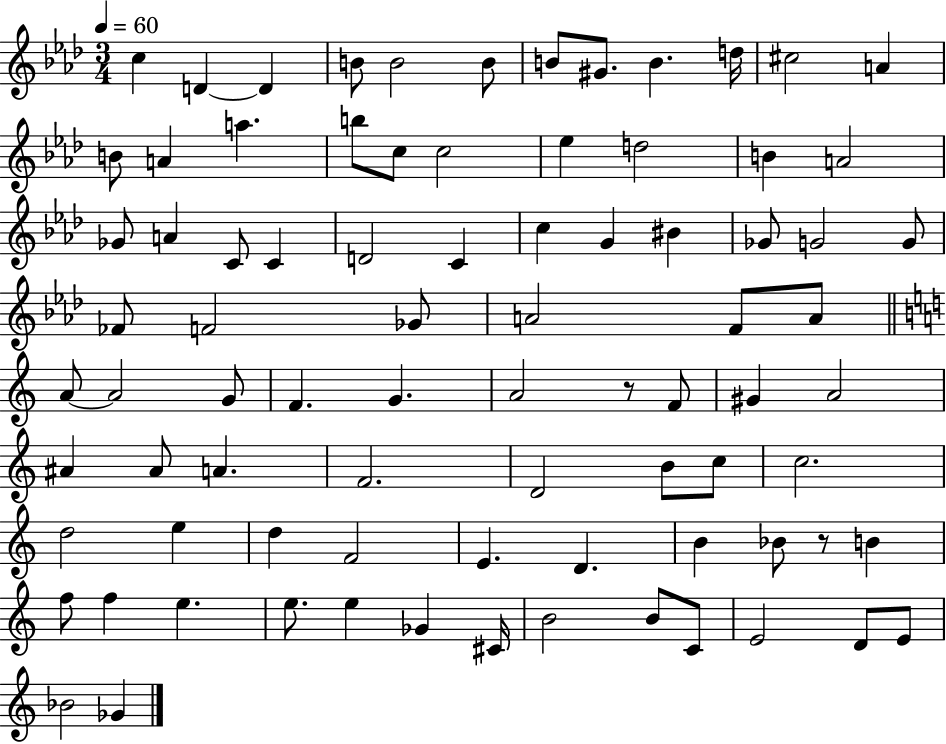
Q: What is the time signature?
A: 3/4